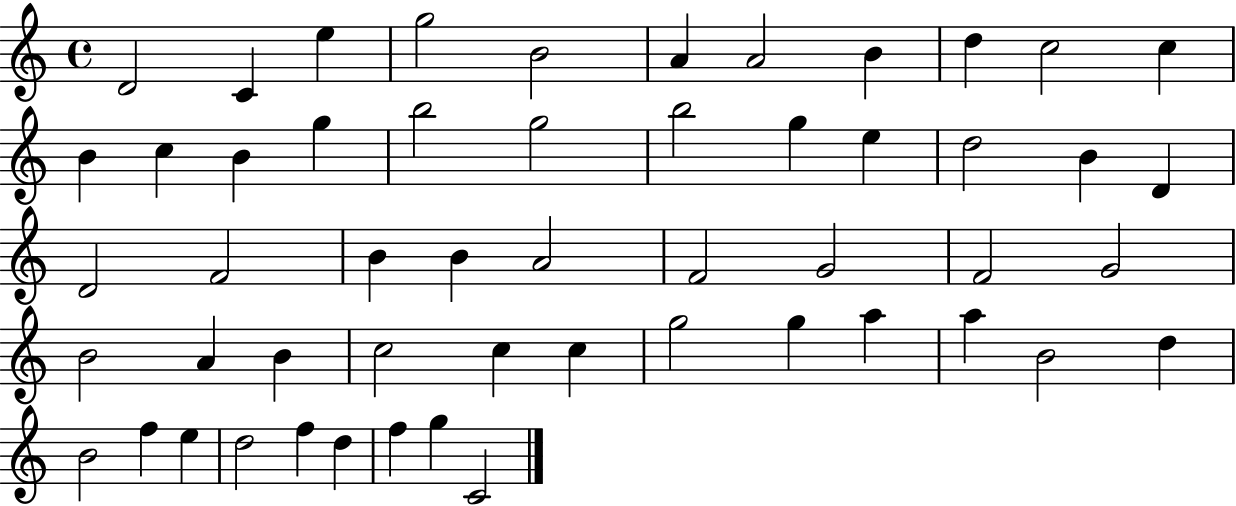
{
  \clef treble
  \time 4/4
  \defaultTimeSignature
  \key c \major
  d'2 c'4 e''4 | g''2 b'2 | a'4 a'2 b'4 | d''4 c''2 c''4 | \break b'4 c''4 b'4 g''4 | b''2 g''2 | b''2 g''4 e''4 | d''2 b'4 d'4 | \break d'2 f'2 | b'4 b'4 a'2 | f'2 g'2 | f'2 g'2 | \break b'2 a'4 b'4 | c''2 c''4 c''4 | g''2 g''4 a''4 | a''4 b'2 d''4 | \break b'2 f''4 e''4 | d''2 f''4 d''4 | f''4 g''4 c'2 | \bar "|."
}